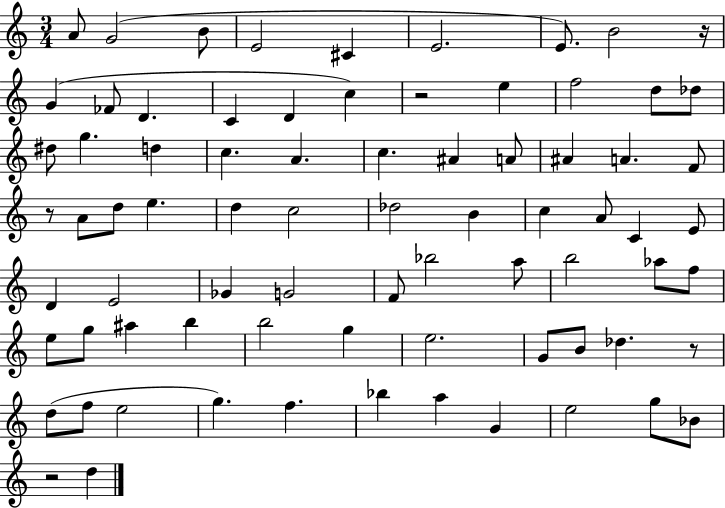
A4/e G4/h B4/e E4/h C#4/q E4/h. E4/e. B4/h R/s G4/q Fb4/e D4/q. C4/q D4/q C5/q R/h E5/q F5/h D5/e Db5/e D#5/e G5/q. D5/q C5/q. A4/q. C5/q. A#4/q A4/e A#4/q A4/q. F4/e R/e A4/e D5/e E5/q. D5/q C5/h Db5/h B4/q C5/q A4/e C4/q E4/e D4/q E4/h Gb4/q G4/h F4/e Bb5/h A5/e B5/h Ab5/e F5/e E5/e G5/e A#5/q B5/q B5/h G5/q E5/h. G4/e B4/e Db5/q. R/e D5/e F5/e E5/h G5/q. F5/q. Bb5/q A5/q G4/q E5/h G5/e Bb4/e R/h D5/q